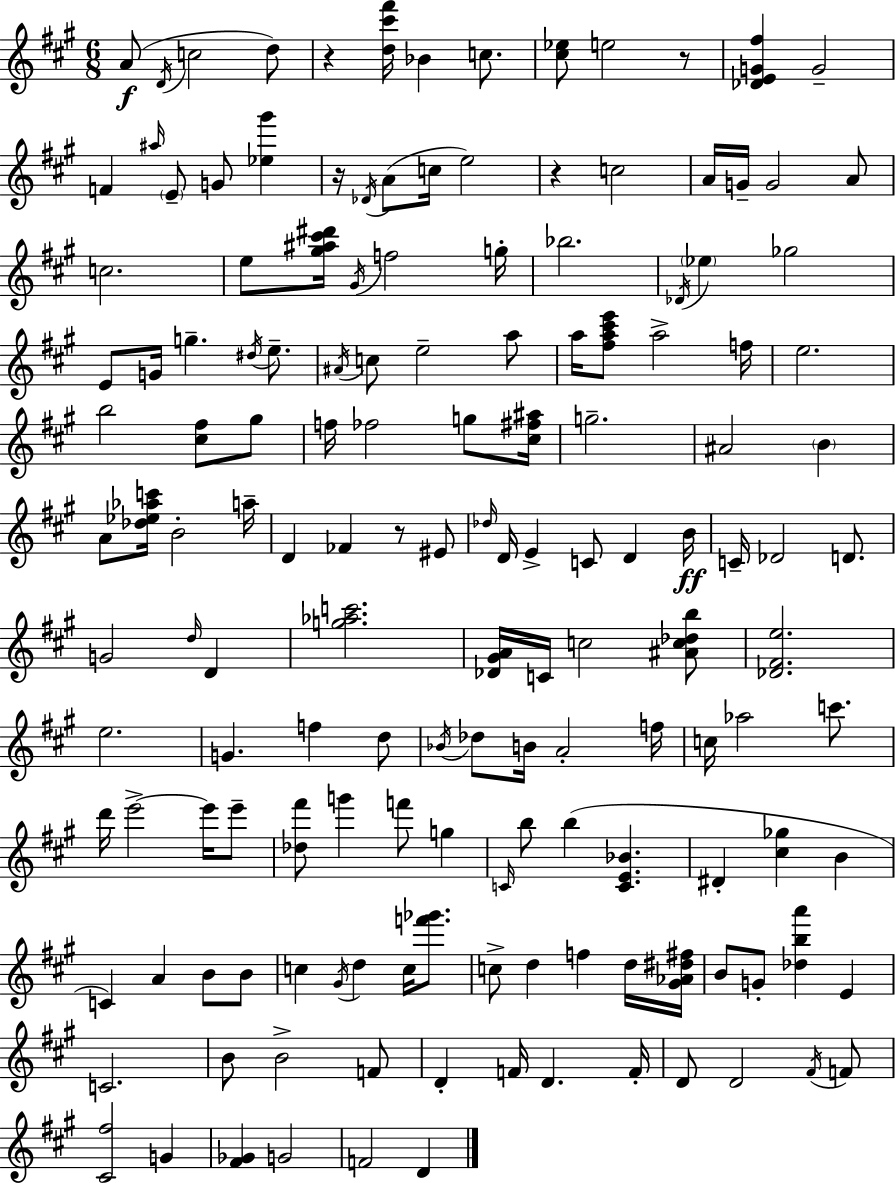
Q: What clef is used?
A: treble